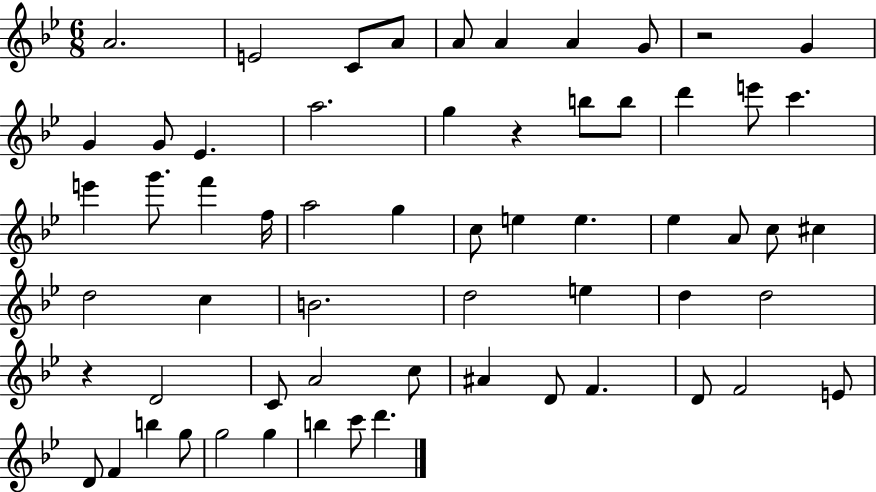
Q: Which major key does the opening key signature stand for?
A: Bb major